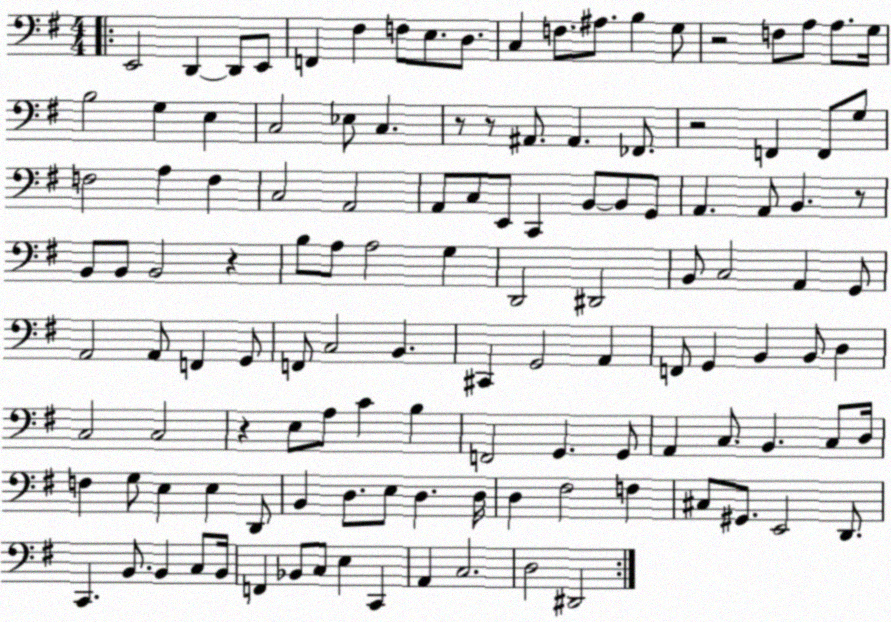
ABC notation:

X:1
T:
M:4/4
L:1/8
K:G clef=bass
|: E,,4 D,,2- D,, E,, | =F,,2 ^F,2 =F, E,3/2 D,3/2 | C,2 =F,3/2 ^A,3/2 B,2 G, | z4 =F, A, A,3/2 G,/2 |
B,4 G,2 E,2 | C,4 _E, C,3 | z z ^A,,3/2 ^A,,3 _F,,3/2 | z4 =F,,2 =F,, G, |
=F,4 A,2 =F,2 | C,4 A,,4 | A,, C, E,, C,,2 B,,- B,, G,, | A,,3 A,, B,,3 z |
B,, B,, B,,4 z2 | B, A, A,4 G,2 | D,,4 ^D,,4 | B,, C,4 A,,2 G,, |
A,,4 A,, =F,,2 G,, | =F,, C,4 B,,3 | ^C,,2 G,,4 A,,2 | =F,, G,,2 B,,2 B,, D,2 |
C,4 C,4 | z2 E, A, C2 B,2 | =F,,4 G,,3 G,, | A,,2 C,3/2 B,,3 C, D,/2 |
=F,2 G, E,2 E,2 D,, | B,,2 D,3/2 E, D,3 D,/2 | D,2 F,4 =F,2 | ^C, ^G,,3/2 E,,4 D,,3/2 |
C,,3 B,,3/2 B,,2 C, B,,/2 | =F,,2 _B,, C, E,2 C,,2 | A,,2 C,6 | D,4 ^D,,4 :|